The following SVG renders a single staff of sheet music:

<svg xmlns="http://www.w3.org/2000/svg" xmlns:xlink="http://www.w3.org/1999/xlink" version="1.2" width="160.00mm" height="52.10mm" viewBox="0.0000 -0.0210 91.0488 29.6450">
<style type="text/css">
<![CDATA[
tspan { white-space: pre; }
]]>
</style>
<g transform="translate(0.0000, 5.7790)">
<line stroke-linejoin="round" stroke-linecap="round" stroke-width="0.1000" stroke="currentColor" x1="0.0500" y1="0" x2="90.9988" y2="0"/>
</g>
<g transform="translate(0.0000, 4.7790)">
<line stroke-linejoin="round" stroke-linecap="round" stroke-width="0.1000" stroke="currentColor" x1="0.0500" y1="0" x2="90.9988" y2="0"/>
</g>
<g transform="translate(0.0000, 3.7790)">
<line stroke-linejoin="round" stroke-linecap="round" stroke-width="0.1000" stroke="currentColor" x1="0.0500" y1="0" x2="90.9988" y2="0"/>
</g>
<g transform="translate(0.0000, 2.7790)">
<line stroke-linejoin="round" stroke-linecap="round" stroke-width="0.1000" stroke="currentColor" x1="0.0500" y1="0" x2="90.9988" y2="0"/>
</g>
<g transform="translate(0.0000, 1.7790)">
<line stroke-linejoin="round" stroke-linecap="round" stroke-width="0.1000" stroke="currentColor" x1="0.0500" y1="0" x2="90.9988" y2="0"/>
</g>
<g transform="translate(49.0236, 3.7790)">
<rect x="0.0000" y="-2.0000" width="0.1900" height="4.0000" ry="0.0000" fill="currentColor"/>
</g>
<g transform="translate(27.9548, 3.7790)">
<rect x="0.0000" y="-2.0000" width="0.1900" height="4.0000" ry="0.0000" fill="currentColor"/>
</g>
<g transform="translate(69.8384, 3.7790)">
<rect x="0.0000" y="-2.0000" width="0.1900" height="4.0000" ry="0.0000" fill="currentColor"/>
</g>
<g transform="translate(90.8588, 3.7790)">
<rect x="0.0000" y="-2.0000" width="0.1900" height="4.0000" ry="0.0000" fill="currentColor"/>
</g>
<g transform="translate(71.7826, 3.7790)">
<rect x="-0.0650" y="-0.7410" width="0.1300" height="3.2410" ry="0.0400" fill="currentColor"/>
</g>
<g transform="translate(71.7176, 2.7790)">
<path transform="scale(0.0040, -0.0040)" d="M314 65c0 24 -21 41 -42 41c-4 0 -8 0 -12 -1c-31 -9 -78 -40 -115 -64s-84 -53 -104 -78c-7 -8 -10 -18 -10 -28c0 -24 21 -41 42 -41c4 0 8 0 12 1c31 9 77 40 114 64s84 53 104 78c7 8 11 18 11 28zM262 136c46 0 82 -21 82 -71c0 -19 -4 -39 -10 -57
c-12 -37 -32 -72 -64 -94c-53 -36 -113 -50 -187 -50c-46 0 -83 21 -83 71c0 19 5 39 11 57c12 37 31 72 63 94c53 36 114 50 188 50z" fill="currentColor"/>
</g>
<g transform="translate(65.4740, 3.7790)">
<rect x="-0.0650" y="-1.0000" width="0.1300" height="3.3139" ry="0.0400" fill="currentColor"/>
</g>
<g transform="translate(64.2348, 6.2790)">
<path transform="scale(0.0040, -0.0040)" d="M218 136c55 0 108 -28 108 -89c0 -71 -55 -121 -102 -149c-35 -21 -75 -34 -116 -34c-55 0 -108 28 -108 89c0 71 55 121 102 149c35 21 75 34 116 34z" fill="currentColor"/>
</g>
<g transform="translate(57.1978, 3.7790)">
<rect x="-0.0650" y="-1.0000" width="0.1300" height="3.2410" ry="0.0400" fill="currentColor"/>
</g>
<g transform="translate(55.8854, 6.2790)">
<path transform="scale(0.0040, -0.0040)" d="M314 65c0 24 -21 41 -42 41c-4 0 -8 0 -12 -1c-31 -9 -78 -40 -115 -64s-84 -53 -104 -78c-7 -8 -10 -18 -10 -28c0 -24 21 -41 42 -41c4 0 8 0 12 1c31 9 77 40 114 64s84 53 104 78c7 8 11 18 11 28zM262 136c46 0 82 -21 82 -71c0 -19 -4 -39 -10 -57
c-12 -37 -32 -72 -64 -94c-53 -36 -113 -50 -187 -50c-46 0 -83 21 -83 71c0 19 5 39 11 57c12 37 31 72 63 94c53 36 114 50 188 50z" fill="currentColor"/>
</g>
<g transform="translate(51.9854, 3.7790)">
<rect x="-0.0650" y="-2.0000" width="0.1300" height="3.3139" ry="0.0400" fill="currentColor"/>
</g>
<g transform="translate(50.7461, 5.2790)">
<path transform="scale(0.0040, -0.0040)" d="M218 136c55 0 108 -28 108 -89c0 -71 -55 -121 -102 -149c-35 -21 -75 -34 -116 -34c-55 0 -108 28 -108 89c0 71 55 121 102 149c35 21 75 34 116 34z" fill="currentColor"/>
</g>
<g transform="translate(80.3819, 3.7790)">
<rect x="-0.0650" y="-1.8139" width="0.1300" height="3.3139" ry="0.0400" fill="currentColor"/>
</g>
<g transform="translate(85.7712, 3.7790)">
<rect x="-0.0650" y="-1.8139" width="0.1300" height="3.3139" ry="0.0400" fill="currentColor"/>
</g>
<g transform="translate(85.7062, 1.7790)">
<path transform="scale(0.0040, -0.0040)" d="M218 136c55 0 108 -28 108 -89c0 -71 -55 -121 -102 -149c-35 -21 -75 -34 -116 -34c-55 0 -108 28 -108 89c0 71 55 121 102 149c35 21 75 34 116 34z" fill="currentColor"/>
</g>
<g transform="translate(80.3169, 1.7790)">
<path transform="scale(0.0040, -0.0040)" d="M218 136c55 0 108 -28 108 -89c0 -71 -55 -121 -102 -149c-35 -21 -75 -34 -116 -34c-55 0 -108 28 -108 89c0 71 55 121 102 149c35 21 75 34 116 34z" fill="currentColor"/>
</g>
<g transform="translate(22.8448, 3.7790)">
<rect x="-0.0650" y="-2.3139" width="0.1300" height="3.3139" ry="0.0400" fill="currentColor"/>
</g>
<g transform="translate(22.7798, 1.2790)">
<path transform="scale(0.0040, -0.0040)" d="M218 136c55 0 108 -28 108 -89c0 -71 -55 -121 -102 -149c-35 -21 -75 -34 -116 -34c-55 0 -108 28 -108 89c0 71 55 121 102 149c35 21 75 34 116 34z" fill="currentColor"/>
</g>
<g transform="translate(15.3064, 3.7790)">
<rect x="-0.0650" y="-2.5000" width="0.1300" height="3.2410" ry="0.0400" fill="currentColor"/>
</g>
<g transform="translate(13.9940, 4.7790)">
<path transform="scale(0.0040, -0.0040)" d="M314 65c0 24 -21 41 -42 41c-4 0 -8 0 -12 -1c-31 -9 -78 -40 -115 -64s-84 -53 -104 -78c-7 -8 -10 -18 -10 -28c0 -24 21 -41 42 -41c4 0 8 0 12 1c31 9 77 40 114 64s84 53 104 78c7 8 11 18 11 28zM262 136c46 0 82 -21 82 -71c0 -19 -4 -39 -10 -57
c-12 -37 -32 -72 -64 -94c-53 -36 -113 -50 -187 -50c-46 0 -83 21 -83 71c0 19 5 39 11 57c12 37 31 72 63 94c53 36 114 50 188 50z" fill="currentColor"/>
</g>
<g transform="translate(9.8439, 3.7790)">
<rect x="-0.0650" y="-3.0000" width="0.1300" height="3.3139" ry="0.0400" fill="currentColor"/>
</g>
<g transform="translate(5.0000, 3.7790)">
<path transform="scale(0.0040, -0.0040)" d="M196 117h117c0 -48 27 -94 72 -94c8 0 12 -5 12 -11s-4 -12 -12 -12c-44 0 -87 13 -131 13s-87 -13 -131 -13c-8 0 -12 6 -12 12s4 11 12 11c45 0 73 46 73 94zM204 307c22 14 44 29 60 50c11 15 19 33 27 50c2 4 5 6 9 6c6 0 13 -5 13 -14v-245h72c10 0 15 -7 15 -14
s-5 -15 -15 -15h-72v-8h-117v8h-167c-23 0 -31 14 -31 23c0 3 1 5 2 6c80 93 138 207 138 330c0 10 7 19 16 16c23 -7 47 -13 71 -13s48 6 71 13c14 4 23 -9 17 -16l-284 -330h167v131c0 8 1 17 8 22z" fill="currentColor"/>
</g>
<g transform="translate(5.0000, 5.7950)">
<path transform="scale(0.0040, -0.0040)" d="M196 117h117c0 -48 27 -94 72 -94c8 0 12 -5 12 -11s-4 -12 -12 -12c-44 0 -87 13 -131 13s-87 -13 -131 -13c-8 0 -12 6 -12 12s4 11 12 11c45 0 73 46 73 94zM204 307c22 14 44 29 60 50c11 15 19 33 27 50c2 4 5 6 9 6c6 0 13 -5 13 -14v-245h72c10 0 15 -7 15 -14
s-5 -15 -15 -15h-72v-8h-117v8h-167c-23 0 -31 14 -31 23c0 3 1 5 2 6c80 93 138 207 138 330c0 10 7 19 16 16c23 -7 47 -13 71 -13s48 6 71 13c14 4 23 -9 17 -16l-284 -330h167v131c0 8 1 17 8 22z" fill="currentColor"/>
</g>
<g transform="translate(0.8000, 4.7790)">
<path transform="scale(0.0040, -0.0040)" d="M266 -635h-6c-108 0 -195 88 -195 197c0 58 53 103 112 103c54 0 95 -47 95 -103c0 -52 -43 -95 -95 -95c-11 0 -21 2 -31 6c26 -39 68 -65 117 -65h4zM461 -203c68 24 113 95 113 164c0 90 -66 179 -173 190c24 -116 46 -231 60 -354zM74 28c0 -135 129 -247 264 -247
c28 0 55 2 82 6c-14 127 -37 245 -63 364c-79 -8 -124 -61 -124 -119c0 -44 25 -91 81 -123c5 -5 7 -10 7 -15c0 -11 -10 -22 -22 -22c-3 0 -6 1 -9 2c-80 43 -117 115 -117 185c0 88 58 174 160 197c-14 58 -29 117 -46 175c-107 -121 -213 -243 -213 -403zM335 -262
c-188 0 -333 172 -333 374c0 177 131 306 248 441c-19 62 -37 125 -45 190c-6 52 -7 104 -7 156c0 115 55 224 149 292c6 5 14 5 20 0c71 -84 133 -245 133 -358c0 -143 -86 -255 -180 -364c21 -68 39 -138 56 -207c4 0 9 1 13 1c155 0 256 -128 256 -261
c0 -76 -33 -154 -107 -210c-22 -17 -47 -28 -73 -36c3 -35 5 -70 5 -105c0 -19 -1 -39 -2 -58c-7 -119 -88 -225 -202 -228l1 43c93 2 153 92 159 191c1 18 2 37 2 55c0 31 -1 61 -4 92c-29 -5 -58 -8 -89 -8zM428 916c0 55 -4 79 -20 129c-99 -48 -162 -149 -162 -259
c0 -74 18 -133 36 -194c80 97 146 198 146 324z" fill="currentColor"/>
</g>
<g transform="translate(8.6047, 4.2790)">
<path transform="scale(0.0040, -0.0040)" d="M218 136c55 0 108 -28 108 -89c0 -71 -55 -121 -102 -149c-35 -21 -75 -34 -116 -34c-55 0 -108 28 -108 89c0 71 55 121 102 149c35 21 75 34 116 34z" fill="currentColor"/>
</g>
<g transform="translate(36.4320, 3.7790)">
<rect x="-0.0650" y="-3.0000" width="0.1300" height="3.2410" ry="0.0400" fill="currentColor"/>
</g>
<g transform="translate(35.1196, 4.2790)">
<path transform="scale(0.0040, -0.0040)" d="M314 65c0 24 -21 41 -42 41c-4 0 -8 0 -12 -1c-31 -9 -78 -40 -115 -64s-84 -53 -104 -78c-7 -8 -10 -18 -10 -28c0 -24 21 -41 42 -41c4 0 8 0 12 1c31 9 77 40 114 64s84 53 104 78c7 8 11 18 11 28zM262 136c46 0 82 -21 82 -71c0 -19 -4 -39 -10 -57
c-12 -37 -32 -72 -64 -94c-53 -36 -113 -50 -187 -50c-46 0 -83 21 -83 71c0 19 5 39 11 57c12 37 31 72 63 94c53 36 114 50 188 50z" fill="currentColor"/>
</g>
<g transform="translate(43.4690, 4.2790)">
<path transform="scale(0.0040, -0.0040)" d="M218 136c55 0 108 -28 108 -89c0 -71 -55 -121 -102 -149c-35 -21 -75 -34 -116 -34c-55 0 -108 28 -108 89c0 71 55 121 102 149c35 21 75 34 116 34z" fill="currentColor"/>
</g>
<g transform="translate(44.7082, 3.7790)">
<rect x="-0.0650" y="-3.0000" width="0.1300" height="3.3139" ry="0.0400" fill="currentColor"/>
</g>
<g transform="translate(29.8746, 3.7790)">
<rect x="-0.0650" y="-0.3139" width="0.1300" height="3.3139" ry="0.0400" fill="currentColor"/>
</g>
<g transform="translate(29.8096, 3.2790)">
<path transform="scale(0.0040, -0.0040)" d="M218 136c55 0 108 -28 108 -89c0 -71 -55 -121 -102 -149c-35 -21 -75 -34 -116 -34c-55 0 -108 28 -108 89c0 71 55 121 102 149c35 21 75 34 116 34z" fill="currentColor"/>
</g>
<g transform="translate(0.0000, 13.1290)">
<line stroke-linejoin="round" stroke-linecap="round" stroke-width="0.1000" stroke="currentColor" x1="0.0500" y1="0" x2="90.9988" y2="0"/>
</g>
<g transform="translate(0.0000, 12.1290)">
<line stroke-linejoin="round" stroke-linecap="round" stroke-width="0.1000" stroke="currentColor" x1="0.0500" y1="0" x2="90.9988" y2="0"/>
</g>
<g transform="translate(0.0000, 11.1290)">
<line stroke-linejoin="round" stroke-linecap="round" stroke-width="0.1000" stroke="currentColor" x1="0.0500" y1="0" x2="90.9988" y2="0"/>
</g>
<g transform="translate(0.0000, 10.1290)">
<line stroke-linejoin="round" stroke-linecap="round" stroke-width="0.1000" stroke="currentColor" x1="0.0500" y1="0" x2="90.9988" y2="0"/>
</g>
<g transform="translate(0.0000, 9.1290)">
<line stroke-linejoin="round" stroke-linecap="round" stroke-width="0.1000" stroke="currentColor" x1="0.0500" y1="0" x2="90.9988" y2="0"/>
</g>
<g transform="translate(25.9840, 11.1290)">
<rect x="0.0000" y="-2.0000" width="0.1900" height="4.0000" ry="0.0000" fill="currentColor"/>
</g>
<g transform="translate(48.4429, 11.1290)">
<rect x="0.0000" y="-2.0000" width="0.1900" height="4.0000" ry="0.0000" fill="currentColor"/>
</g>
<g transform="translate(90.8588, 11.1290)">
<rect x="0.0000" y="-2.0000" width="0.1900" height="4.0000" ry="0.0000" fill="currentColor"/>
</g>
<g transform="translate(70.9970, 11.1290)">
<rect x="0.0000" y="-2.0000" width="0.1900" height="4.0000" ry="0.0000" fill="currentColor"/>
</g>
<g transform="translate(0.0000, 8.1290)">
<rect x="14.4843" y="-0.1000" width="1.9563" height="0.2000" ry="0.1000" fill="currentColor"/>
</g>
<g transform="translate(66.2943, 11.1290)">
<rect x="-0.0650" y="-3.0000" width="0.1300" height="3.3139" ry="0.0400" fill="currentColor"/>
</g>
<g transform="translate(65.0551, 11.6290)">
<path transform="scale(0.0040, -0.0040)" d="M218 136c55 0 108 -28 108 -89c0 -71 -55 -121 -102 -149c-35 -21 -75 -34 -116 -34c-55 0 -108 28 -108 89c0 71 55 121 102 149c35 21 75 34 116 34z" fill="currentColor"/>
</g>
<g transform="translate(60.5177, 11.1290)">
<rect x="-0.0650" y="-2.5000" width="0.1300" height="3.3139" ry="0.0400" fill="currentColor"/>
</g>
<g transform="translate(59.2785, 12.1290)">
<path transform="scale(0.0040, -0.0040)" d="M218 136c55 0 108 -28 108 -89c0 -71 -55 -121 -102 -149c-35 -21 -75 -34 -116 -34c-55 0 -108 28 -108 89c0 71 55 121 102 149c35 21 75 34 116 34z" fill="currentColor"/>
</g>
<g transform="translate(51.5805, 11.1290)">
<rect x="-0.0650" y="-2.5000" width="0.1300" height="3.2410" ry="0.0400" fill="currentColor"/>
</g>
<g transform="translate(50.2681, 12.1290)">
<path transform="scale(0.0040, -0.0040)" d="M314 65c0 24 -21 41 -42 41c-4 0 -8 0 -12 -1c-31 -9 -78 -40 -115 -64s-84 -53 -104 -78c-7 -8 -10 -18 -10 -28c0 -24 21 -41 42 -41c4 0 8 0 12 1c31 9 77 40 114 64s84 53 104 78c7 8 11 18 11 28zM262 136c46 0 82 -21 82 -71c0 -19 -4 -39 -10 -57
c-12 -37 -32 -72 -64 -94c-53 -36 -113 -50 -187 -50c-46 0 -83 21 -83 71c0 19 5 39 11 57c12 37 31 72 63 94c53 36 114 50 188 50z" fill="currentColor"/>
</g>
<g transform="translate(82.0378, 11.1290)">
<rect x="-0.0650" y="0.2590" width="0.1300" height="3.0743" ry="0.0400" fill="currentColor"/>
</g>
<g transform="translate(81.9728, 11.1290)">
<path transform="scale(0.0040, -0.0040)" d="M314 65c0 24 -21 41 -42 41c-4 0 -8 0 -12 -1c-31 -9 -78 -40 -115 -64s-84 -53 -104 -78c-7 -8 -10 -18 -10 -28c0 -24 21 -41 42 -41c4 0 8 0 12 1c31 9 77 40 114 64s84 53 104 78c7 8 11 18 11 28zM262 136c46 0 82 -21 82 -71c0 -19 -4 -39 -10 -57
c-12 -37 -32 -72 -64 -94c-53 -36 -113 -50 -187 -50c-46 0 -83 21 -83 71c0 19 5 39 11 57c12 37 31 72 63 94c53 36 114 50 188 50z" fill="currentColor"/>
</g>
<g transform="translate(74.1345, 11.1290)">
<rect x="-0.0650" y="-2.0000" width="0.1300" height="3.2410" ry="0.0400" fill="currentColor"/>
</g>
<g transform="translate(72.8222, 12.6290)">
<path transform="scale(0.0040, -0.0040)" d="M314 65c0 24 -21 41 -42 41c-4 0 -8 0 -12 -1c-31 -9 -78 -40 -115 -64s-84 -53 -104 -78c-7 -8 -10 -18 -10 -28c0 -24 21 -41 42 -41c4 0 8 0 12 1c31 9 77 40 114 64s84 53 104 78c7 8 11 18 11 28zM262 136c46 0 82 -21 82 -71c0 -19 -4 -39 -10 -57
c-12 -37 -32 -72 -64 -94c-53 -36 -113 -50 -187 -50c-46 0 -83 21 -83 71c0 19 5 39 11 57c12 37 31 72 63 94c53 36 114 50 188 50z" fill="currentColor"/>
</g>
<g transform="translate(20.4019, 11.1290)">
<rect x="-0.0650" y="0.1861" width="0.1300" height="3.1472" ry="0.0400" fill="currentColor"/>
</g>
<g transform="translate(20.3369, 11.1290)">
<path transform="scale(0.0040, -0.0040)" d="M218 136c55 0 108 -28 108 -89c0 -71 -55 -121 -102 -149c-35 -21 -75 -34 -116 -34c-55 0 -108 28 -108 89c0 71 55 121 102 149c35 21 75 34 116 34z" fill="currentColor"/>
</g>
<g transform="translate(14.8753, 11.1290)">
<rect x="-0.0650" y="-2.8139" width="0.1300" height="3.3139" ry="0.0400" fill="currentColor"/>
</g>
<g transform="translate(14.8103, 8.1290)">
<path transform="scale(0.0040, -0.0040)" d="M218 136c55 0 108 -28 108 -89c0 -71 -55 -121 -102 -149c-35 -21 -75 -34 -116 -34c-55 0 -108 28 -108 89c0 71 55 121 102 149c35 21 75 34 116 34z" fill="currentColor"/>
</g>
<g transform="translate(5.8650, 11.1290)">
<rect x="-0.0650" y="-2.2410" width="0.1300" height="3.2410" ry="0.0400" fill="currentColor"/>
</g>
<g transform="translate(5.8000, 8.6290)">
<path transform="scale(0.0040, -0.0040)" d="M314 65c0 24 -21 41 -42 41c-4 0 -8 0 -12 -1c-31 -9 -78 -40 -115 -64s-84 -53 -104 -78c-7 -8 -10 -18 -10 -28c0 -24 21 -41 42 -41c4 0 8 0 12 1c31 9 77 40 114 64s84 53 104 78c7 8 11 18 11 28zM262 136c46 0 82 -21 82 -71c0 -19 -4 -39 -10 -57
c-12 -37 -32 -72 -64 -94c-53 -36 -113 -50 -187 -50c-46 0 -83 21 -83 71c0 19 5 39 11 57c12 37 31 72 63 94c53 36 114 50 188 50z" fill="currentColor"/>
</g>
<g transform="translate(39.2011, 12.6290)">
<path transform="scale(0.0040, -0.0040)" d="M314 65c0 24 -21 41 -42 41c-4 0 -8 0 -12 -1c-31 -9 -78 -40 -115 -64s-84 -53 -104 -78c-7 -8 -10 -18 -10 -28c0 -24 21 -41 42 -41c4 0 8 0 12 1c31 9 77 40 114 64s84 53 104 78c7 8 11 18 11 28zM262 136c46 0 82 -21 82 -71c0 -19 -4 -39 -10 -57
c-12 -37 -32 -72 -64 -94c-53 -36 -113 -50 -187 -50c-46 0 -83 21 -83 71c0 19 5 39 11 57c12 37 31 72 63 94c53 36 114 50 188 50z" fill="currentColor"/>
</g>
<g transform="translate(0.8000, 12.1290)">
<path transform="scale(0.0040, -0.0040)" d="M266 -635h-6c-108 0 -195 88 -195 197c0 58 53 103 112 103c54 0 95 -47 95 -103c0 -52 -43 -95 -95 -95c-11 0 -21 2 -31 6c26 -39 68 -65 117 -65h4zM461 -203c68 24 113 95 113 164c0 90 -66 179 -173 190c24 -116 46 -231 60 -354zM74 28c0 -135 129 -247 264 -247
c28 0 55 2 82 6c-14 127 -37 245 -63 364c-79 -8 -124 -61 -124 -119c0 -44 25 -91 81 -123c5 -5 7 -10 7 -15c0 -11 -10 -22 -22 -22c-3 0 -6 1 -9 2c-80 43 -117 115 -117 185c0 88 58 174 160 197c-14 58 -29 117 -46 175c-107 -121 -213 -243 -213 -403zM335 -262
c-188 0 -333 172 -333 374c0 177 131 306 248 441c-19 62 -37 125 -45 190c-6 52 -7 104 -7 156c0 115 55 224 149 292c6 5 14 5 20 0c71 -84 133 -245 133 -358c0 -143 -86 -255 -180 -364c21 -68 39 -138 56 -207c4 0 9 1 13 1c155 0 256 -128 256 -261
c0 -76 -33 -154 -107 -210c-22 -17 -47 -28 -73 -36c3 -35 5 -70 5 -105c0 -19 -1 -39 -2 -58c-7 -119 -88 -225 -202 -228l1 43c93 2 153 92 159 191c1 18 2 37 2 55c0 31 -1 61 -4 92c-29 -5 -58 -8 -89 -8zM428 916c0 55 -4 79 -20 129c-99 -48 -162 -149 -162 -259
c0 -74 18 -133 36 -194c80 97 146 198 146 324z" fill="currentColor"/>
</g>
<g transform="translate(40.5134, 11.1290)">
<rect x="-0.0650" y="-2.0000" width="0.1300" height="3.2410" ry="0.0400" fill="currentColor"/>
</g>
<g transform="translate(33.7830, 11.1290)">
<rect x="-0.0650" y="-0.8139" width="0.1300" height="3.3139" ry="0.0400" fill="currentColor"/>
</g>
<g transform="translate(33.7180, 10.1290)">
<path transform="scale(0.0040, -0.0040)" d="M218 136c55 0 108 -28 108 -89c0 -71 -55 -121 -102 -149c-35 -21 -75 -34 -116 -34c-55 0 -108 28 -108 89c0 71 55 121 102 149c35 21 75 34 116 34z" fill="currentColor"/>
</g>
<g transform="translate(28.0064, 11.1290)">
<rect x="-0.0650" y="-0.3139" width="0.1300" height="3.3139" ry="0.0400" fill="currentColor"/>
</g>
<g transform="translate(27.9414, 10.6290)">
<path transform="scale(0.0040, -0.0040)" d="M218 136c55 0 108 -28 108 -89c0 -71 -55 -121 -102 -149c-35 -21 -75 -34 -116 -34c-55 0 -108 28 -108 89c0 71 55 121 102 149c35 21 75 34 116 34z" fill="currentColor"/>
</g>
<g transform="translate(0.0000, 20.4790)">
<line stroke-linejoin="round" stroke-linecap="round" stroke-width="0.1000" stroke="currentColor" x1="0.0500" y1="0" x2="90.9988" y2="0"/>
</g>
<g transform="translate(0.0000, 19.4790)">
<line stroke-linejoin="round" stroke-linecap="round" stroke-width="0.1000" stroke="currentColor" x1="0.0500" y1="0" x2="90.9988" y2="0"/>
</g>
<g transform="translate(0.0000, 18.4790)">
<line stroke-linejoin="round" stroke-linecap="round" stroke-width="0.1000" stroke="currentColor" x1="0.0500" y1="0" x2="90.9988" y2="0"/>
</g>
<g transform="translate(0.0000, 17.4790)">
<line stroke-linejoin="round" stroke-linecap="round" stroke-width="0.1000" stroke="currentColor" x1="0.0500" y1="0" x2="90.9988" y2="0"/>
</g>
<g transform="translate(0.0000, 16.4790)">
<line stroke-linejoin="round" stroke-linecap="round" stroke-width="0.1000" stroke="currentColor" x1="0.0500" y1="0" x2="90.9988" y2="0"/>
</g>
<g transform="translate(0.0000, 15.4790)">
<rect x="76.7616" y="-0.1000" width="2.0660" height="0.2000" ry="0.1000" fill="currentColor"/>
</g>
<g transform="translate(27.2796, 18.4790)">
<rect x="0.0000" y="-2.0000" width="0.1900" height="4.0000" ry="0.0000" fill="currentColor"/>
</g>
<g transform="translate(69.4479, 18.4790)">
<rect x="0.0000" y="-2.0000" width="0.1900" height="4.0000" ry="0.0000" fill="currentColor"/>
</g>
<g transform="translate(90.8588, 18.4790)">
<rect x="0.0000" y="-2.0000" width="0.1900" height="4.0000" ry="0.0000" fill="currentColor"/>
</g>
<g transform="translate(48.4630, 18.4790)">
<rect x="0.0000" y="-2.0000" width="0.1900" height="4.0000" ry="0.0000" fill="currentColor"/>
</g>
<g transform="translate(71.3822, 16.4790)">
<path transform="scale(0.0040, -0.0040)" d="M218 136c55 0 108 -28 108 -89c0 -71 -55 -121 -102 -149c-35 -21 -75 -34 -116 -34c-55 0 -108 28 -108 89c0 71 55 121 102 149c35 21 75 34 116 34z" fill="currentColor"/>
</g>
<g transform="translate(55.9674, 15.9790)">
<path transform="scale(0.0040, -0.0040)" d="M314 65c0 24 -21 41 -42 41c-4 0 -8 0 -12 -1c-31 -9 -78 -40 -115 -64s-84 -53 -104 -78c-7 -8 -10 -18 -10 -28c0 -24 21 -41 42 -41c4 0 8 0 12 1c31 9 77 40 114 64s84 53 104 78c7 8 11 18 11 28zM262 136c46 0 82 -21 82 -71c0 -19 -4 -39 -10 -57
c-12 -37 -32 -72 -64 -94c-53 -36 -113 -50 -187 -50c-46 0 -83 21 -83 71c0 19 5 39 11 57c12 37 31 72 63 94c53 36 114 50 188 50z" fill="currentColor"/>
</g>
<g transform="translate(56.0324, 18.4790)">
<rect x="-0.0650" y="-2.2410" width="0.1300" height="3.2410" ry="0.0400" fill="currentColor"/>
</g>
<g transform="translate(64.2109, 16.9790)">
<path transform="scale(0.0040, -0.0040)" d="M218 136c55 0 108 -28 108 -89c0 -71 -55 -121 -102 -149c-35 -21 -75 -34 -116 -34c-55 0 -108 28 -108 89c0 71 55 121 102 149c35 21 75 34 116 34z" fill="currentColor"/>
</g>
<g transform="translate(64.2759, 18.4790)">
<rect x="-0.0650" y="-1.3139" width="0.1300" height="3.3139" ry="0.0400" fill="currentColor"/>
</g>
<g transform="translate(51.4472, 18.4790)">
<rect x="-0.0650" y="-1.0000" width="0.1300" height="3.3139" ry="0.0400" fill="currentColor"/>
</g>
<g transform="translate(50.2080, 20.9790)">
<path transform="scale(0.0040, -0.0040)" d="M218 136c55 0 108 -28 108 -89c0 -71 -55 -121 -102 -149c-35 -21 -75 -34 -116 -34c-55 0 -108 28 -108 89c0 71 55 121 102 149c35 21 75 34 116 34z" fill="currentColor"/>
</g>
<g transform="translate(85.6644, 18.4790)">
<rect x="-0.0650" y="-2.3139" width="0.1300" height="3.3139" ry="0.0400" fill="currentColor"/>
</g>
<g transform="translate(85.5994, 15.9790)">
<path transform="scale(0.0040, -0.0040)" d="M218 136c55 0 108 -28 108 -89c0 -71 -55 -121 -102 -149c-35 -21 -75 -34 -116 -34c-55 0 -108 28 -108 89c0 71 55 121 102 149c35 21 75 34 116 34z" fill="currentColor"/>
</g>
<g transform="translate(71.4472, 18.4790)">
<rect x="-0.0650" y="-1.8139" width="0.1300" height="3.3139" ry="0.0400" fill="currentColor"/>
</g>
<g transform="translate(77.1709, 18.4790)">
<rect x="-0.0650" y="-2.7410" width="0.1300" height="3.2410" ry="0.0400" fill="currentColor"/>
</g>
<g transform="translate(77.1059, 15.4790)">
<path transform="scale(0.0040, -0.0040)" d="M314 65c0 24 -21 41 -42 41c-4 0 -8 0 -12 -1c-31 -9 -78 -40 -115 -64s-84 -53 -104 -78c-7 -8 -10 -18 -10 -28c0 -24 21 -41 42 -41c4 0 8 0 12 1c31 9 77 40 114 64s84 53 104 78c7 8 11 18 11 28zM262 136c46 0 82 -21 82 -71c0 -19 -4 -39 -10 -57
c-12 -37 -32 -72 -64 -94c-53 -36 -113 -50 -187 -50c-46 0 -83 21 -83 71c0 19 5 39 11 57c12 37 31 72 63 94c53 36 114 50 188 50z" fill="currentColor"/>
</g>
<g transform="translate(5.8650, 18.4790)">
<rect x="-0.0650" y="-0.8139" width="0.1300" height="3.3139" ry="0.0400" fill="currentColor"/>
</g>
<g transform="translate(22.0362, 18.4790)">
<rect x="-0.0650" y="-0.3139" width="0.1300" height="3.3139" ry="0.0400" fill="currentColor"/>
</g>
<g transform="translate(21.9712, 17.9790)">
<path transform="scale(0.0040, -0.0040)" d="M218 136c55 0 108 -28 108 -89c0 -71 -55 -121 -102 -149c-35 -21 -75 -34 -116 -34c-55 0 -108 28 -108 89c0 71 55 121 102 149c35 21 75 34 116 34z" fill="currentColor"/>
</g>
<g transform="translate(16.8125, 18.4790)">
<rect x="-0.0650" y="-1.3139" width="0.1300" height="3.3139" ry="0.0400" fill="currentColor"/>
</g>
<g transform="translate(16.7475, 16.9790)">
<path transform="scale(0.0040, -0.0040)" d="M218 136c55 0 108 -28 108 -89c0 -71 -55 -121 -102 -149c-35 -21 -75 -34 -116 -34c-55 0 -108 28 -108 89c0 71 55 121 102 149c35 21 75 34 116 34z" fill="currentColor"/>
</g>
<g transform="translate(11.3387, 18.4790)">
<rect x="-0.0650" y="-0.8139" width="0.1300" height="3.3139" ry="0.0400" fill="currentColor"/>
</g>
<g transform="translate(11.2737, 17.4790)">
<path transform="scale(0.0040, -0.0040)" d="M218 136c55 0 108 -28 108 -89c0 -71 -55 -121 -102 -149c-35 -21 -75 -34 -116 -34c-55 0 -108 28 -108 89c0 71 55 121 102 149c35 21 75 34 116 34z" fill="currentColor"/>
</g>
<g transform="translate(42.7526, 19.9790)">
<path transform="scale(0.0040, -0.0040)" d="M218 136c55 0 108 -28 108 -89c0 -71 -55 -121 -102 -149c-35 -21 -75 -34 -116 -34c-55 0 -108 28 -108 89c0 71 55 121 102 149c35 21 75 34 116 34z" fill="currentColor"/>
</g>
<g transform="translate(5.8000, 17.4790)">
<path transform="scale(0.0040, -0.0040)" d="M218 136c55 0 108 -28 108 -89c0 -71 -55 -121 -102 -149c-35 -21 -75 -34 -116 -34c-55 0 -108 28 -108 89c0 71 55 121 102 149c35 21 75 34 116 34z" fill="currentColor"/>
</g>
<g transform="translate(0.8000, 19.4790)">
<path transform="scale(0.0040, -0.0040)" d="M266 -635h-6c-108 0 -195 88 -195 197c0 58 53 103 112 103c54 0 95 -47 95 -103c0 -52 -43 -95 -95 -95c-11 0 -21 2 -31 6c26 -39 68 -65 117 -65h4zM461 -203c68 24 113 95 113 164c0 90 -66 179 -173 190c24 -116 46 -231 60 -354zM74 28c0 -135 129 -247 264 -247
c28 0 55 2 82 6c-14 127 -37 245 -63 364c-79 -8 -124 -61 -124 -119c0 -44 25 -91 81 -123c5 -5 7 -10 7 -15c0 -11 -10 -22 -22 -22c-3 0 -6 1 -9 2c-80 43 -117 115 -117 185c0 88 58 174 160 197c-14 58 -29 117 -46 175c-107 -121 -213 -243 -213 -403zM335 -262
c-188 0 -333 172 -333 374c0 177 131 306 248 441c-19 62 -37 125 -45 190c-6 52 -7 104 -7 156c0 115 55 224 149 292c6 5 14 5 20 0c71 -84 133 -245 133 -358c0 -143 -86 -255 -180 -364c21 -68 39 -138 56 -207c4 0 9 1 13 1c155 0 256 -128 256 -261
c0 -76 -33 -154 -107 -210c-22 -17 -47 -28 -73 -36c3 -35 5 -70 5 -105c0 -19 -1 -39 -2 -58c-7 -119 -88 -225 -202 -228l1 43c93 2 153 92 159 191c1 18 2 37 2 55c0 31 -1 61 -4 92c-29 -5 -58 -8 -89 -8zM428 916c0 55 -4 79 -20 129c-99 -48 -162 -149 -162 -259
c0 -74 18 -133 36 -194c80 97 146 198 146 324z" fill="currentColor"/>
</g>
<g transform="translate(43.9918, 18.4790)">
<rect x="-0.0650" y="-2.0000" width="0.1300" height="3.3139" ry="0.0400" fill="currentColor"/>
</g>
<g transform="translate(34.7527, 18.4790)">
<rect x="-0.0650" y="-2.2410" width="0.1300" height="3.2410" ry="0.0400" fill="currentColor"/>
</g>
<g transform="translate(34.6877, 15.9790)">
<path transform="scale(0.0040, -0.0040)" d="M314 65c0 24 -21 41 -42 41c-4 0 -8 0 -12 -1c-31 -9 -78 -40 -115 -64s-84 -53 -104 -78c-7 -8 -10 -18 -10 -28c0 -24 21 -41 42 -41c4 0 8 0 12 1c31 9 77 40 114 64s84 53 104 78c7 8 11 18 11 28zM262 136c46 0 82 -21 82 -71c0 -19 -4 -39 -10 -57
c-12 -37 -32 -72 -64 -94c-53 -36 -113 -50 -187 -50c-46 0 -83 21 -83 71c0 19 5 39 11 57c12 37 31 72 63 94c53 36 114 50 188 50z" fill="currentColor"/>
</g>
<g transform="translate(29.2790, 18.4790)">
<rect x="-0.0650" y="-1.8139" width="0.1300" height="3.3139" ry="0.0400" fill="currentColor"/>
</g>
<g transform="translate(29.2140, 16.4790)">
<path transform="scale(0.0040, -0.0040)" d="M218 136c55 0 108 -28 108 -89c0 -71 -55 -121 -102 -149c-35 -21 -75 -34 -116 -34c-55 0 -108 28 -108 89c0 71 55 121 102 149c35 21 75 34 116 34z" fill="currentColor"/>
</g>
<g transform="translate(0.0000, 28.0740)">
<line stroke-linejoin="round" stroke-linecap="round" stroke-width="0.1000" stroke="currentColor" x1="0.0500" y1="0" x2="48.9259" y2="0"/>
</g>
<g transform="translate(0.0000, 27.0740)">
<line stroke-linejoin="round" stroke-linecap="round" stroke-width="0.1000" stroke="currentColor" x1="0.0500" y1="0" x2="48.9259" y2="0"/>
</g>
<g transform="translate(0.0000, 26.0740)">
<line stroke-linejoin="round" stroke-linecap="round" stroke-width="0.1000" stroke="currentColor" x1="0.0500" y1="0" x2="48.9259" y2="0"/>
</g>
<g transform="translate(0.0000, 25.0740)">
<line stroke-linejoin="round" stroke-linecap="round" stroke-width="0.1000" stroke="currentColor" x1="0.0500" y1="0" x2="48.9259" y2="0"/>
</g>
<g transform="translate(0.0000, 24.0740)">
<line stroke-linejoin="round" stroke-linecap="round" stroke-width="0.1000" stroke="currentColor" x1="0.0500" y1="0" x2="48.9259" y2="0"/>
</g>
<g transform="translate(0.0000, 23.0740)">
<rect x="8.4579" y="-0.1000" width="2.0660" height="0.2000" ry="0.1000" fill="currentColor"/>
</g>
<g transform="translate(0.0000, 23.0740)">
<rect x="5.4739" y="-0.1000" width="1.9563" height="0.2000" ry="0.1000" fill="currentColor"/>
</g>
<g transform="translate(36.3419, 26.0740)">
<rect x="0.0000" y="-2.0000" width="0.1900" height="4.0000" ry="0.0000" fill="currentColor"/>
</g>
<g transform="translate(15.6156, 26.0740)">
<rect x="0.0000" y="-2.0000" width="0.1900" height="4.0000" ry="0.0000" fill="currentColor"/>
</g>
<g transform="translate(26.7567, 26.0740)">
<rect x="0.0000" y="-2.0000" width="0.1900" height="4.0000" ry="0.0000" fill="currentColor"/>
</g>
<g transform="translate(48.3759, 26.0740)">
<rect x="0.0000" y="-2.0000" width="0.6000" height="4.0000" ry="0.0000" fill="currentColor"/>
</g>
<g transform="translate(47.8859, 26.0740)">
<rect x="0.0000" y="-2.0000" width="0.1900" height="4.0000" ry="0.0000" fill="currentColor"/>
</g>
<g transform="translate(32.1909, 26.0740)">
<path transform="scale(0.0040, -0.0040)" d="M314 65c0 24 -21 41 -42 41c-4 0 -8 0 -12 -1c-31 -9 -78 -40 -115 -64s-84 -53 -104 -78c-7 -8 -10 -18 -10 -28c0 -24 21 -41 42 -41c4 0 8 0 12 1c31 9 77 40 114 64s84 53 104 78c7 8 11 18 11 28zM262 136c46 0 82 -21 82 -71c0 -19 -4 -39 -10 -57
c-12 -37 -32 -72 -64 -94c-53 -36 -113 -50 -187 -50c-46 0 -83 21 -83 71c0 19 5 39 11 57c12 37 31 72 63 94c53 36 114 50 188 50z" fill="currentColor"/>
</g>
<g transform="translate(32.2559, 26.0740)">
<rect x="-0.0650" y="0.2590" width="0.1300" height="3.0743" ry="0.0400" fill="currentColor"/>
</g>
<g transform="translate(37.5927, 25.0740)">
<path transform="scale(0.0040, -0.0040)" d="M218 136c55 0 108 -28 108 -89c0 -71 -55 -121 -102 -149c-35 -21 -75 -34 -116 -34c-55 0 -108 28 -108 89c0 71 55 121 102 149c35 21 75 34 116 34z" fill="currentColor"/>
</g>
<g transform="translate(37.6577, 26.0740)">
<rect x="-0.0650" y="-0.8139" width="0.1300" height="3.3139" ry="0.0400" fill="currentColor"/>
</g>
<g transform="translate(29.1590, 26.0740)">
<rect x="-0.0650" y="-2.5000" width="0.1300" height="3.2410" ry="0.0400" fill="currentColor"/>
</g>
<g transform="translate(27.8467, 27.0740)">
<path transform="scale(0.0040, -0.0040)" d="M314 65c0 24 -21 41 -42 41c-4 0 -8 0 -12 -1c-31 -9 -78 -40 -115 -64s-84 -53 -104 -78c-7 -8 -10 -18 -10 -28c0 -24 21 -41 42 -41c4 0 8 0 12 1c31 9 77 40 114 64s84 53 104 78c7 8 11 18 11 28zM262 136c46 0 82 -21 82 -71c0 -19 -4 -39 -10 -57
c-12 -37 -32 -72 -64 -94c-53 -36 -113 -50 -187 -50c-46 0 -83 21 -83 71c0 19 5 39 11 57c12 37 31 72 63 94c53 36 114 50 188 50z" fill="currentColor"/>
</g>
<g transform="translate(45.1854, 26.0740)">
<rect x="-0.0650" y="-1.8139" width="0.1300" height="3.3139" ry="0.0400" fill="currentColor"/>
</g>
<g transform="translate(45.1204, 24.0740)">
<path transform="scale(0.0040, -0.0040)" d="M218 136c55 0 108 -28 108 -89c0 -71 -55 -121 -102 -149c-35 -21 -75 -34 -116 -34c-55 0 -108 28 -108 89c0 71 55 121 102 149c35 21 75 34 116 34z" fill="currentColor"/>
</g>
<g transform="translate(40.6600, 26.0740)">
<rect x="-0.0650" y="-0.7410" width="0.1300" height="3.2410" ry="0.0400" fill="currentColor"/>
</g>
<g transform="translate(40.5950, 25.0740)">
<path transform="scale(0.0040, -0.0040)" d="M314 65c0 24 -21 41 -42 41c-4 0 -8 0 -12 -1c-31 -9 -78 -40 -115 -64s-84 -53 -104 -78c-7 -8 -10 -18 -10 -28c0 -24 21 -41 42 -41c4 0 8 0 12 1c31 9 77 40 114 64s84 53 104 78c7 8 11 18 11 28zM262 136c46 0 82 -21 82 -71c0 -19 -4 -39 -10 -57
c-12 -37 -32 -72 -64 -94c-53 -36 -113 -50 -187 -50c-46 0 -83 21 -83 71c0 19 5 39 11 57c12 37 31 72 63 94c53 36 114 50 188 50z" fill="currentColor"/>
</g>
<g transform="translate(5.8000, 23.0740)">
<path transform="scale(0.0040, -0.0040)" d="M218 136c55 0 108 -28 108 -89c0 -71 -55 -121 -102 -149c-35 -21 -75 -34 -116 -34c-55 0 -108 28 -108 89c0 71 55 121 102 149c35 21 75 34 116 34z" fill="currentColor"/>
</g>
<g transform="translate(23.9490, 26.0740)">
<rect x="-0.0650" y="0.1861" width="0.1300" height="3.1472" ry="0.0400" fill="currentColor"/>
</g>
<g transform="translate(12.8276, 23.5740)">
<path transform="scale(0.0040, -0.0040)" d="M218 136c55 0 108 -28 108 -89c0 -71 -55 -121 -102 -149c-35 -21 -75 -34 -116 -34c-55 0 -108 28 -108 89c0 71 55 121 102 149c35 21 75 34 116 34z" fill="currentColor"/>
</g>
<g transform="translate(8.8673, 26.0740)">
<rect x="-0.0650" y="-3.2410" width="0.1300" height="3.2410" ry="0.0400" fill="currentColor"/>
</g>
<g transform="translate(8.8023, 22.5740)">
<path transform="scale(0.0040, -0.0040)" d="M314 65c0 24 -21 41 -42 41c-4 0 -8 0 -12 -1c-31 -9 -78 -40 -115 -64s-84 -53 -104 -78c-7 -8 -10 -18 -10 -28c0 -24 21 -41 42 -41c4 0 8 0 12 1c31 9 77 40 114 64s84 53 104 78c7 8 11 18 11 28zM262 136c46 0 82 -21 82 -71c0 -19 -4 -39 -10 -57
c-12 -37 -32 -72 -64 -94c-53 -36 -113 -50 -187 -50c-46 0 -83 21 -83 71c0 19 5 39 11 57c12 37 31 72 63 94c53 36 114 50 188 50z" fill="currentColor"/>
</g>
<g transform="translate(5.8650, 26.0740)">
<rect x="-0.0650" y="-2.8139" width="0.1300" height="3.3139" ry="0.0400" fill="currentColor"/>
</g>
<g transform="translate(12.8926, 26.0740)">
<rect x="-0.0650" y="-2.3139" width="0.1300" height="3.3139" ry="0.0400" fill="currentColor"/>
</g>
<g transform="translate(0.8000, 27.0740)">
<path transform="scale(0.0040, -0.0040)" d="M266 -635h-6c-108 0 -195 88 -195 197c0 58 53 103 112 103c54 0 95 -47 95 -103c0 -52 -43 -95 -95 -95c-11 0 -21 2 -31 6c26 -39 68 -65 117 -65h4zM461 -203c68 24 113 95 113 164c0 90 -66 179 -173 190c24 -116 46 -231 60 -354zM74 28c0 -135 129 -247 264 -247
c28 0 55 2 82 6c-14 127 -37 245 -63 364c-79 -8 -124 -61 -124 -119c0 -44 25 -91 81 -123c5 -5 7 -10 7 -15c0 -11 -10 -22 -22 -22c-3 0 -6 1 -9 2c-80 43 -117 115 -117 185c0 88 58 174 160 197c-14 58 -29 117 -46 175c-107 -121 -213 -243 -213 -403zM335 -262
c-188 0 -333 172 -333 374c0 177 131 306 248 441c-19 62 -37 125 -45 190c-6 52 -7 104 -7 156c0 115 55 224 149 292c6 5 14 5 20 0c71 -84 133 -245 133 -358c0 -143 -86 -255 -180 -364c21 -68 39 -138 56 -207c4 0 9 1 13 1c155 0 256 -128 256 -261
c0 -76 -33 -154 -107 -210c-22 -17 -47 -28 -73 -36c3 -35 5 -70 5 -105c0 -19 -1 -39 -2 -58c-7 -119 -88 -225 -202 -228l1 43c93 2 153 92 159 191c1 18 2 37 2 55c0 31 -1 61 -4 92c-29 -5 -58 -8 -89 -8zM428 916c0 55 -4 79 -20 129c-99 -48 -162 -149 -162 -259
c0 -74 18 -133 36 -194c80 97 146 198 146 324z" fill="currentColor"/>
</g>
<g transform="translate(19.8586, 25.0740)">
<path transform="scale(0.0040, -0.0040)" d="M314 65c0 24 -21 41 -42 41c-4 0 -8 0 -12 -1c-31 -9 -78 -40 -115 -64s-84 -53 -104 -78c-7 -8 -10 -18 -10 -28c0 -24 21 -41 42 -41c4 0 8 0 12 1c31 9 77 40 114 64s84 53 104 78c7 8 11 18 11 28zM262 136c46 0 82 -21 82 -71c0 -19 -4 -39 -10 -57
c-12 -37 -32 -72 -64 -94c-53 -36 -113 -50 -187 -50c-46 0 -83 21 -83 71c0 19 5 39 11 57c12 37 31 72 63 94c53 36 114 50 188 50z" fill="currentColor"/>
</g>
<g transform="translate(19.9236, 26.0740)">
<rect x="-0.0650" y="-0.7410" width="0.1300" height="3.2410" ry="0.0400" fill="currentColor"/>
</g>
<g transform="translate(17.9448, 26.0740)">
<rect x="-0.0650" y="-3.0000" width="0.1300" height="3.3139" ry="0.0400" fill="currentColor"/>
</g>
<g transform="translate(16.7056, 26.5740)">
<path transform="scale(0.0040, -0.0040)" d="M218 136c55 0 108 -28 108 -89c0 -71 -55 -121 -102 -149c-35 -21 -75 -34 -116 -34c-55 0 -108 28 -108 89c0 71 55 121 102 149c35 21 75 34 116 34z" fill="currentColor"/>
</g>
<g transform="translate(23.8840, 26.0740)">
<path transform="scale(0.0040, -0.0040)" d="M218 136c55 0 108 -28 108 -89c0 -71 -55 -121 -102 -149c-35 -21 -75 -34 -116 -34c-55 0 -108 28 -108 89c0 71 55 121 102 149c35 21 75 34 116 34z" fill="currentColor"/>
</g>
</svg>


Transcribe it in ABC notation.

X:1
T:
M:4/4
L:1/8
K:C
A2 G4 g2 | c2 A4 A2 | F2 D4 D2 | d4 f2 f2 |
g4 a2 B2 | c2 d2 F4 | G4 G2 A2 | F4 B4 |
d2 d2 e2 c2 | f2 g4 F2 | D2 g4 e2 | f2 a4 g2 |
a2 b4 g2 | A2 d4 B2 | G4 B4 | d2 d4 f2 |]